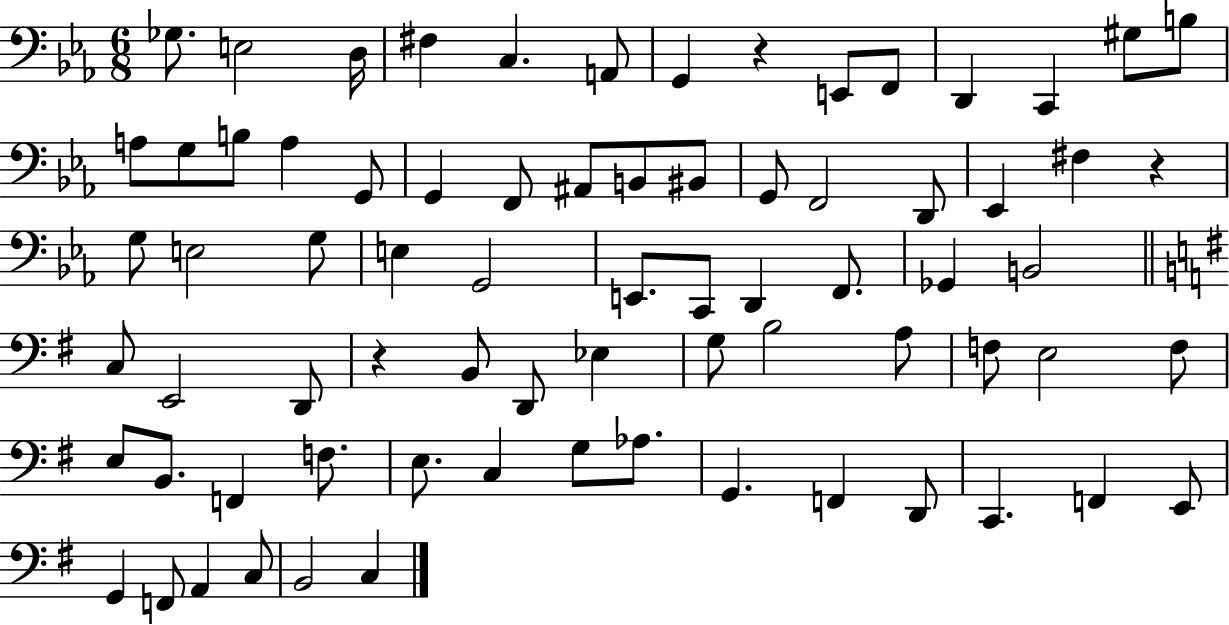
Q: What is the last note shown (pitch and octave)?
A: C3